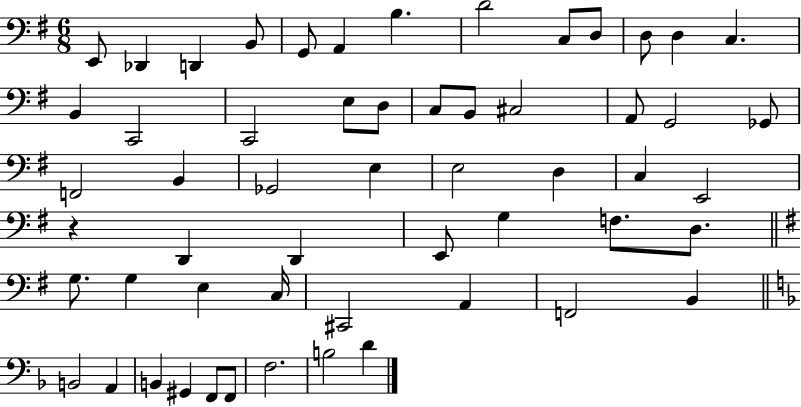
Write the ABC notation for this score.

X:1
T:
M:6/8
L:1/8
K:G clef=bass
E,, _D,,2 =D,,2 B,, | G,, A,,2 B,3 | D4 C, D, | D, D,2 C,3 |
B,,2 C,,4 | C,,4 E, D, | C, B,, ^C,4 | A,, G,,4 _G,, |
=F,,4 B,,2 | _G,,4 E,2 | E,4 D,2 | C,2 E,,4 |
z2 D,,2 D,,2 | E,, G,2 =F,3/2 D,3/2 ||
K:G clef=bass
G,3/2 G,2 E,2 C,/2 | ^C,,4 A,,2 | =F,,4 B,,2 ||
K:Dm clef=bass
=B,,4 A,,2 | =B,,2 ^G,,2 F,, F,, | F,6 | =B,4 D2 |]